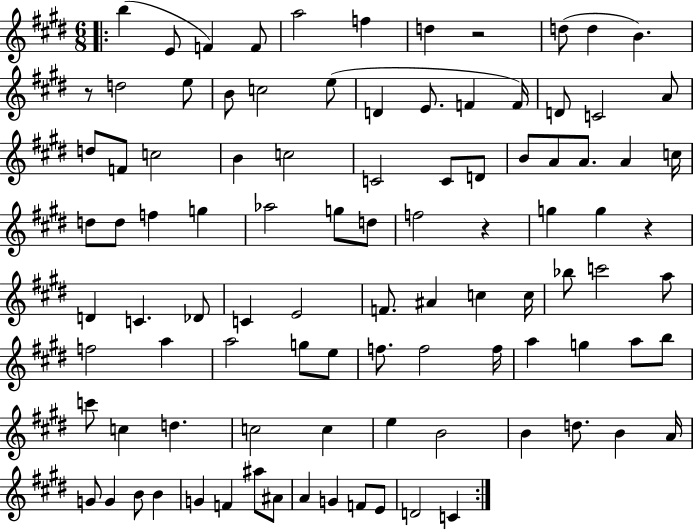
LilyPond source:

{
  \clef treble
  \numericTimeSignature
  \time 6/8
  \key e \major
  \repeat volta 2 { \bar ".|:" b''4( e'8 f'4) f'8 | a''2 f''4 | d''4 r2 | d''8( d''4 b'4.) | \break r8 d''2 e''8 | b'8 c''2 e''8( | d'4 e'8. f'4 f'16) | d'8 c'2 a'8 | \break d''8 f'8 c''2 | b'4 c''2 | c'2 c'8 d'8 | b'8 a'8 a'8. a'4 c''16 | \break d''8 d''8 f''4 g''4 | aes''2 g''8 d''8 | f''2 r4 | g''4 g''4 r4 | \break d'4 c'4. des'8 | c'4 e'2 | f'8. ais'4 c''4 c''16 | bes''8 c'''2 a''8 | \break f''2 a''4 | a''2 g''8 e''8 | f''8. f''2 f''16 | a''4 g''4 a''8 b''8 | \break c'''8 c''4 d''4. | c''2 c''4 | e''4 b'2 | b'4 d''8. b'4 a'16 | \break g'8 g'4 b'8 b'4 | g'4 f'4 ais''8 ais'8 | a'4 g'4 f'8 e'8 | d'2 c'4 | \break }
}